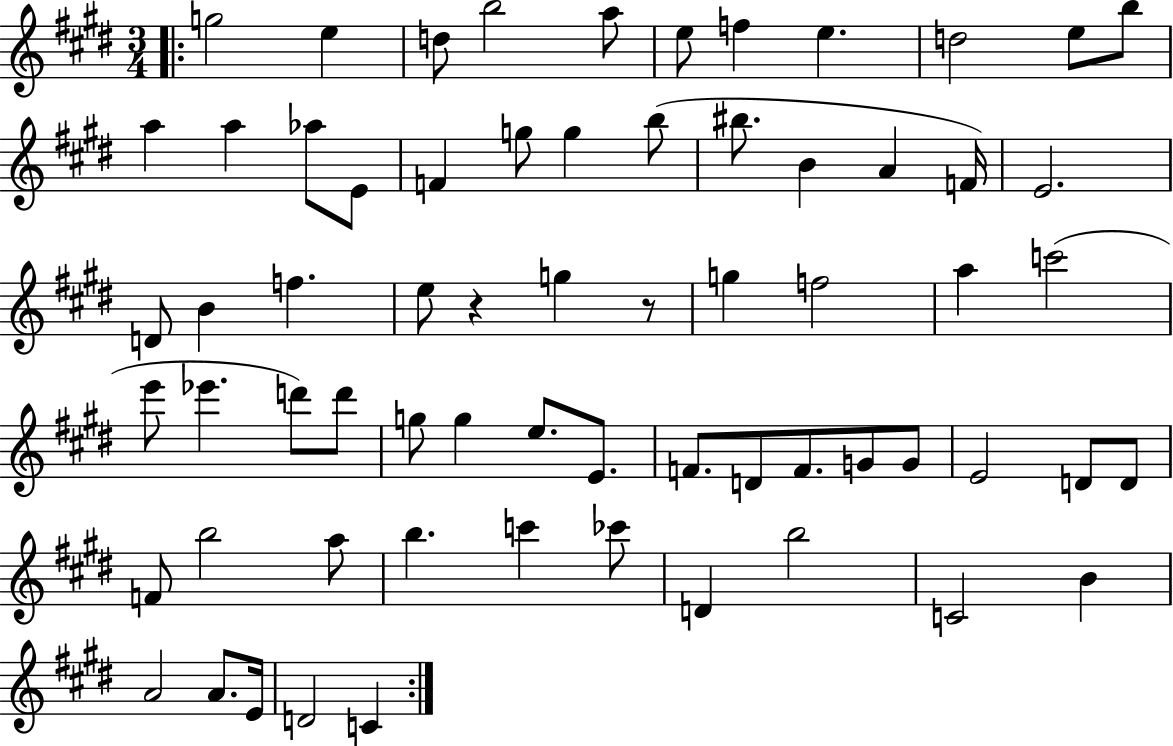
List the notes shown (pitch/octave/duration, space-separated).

G5/h E5/q D5/e B5/h A5/e E5/e F5/q E5/q. D5/h E5/e B5/e A5/q A5/q Ab5/e E4/e F4/q G5/e G5/q B5/e B#5/e. B4/q A4/q F4/s E4/h. D4/e B4/q F5/q. E5/e R/q G5/q R/e G5/q F5/h A5/q C6/h E6/e Eb6/q. D6/e D6/e G5/e G5/q E5/e. E4/e. F4/e. D4/e F4/e. G4/e G4/e E4/h D4/e D4/e F4/e B5/h A5/e B5/q. C6/q Cb6/e D4/q B5/h C4/h B4/q A4/h A4/e. E4/s D4/h C4/q